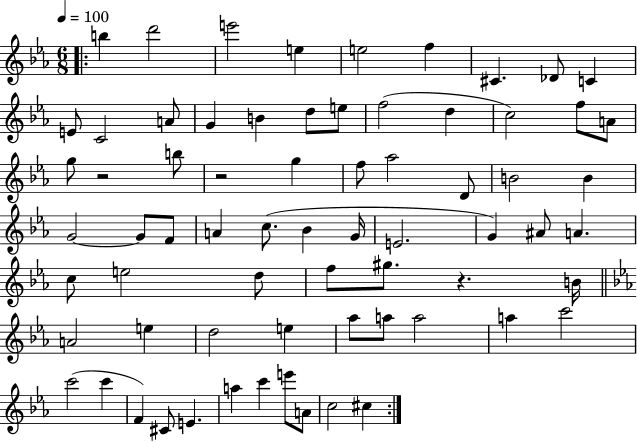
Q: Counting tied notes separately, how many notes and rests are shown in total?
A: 69